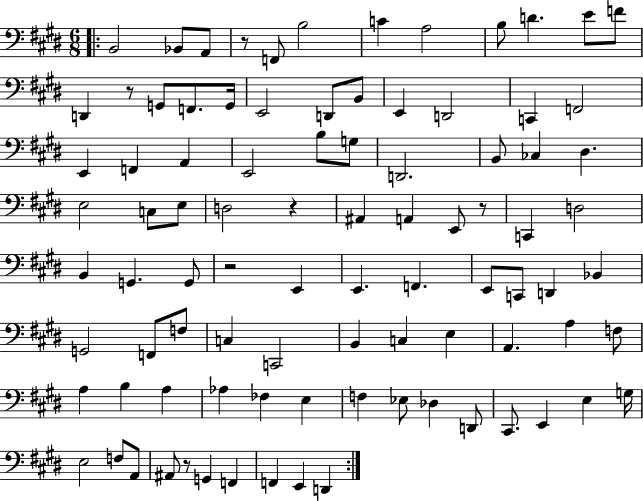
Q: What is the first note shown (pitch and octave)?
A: B2